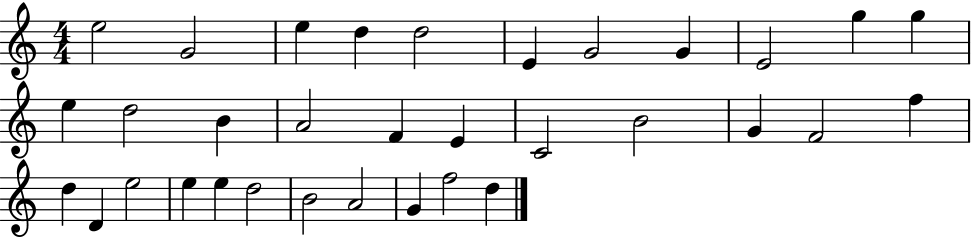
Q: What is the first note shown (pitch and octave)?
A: E5